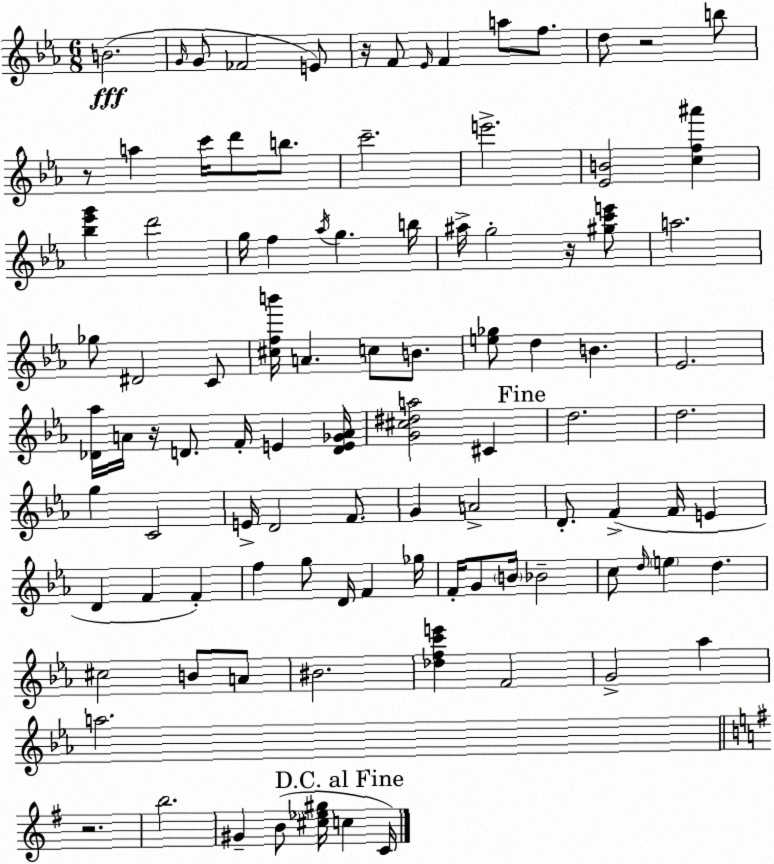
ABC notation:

X:1
T:
M:6/8
L:1/8
K:Cm
(!fff!=B6 | {G/2} G _F4 =E) | z/2 F {E/2} F2 =a f3/2 | d z4 =b |
z =a2 c'/2 d' =b3/2 | !tenuto!c'6 | !accent!=e'6 | [E=B]4 [cf^a']2 |
[be'g']2 d'4 | g/2 f2 {/a/2} g3 =b/2 | !accent!^a/2 .g4 z/2 [^gc'=e'] | =a6 |
_g ^D4 C | [^cf=b']/2 =A3 =c =B3/2 | [=e_g] d2 =B3 | E6 |
[_Da]/2 =A/2 z/2 =D3/2 .F/2 =E2 [=D=E_G=A]/2 | [G^c^d=a]4 ^C2 "^Fine"| d6 | d6 |
g2 C4 | !accent!=E/2 D4 F3/2 | G2 !accent!=A4 | .D3/2 (!accent!F2 F/2 =E2 |
D2 F2 .F2) | f2 g D/2 F2 _g/2 | .F/2 G =B/2 !tenuto!_B4 | c {d/2} =e2 d3 |
^c4 =B =A | ^B6 | [_dfc'=e']2 F4 | !accent!G4 a2 |
=a6 ||
K:G
z6 | b6 | !tenuto!^G2 (B [^c_e^g]/2 =c2 =C/2) "^D.C. al Fine"|]